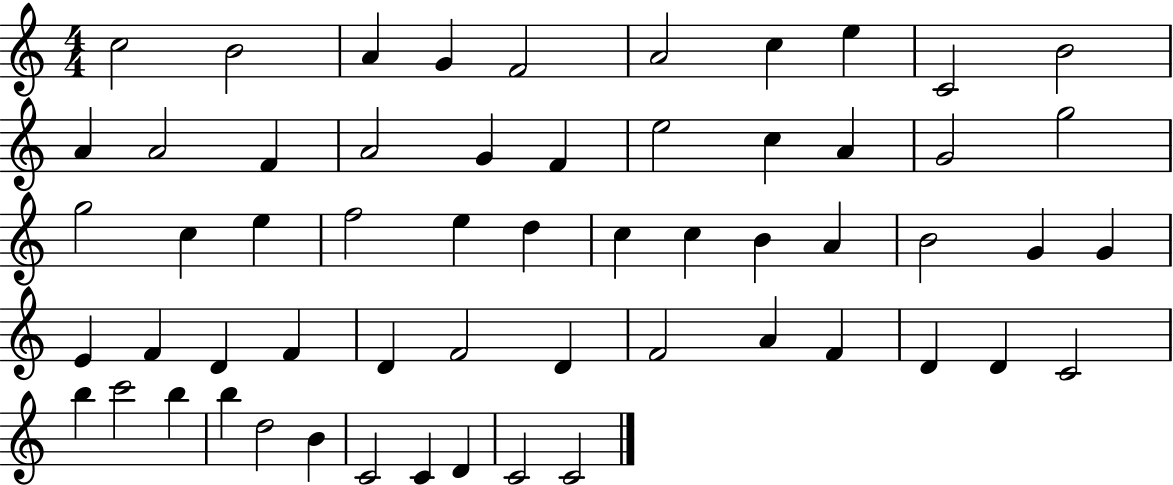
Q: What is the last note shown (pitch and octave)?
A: C4